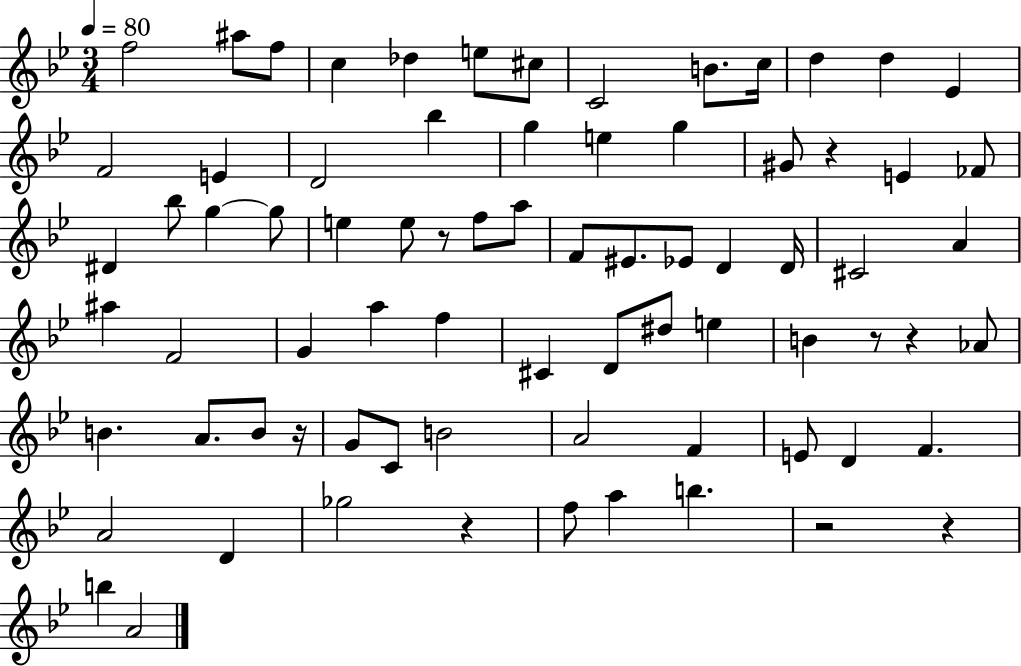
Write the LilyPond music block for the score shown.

{
  \clef treble
  \numericTimeSignature
  \time 3/4
  \key bes \major
  \tempo 4 = 80
  f''2 ais''8 f''8 | c''4 des''4 e''8 cis''8 | c'2 b'8. c''16 | d''4 d''4 ees'4 | \break f'2 e'4 | d'2 bes''4 | g''4 e''4 g''4 | gis'8 r4 e'4 fes'8 | \break dis'4 bes''8 g''4~ g''8 | e''4 e''8 r8 f''8 a''8 | f'8 eis'8. ees'8 d'4 d'16 | cis'2 a'4 | \break ais''4 f'2 | g'4 a''4 f''4 | cis'4 d'8 dis''8 e''4 | b'4 r8 r4 aes'8 | \break b'4. a'8. b'8 r16 | g'8 c'8 b'2 | a'2 f'4 | e'8 d'4 f'4. | \break a'2 d'4 | ges''2 r4 | f''8 a''4 b''4. | r2 r4 | \break b''4 a'2 | \bar "|."
}